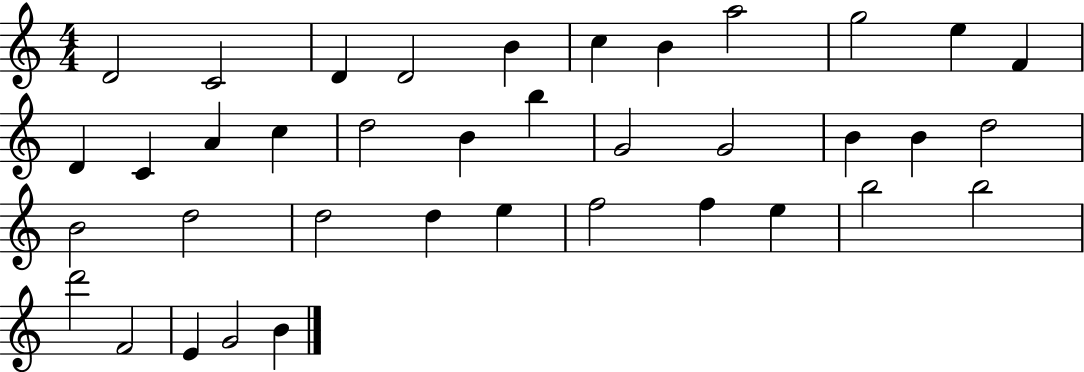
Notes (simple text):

D4/h C4/h D4/q D4/h B4/q C5/q B4/q A5/h G5/h E5/q F4/q D4/q C4/q A4/q C5/q D5/h B4/q B5/q G4/h G4/h B4/q B4/q D5/h B4/h D5/h D5/h D5/q E5/q F5/h F5/q E5/q B5/h B5/h D6/h F4/h E4/q G4/h B4/q